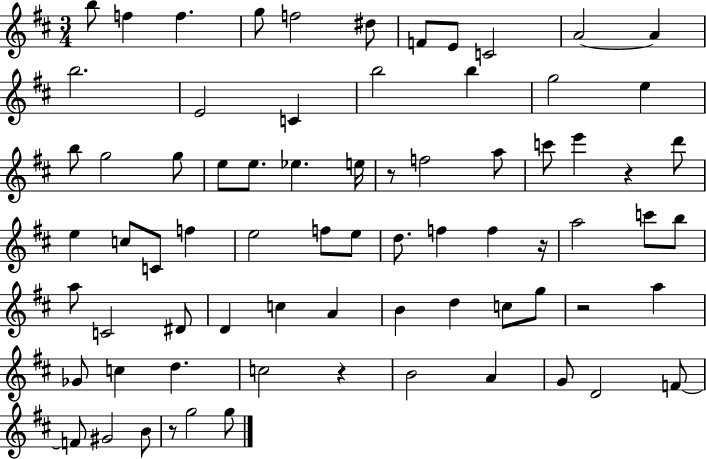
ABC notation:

X:1
T:
M:3/4
L:1/8
K:D
b =f2 =f3 | g =f4 ^d | =F E =C4 | A4- A2 |
b6 | E4 =C2 | b4 b2 | g4 e2 |
b g4 g | e e3/2 _e3 =e/2 | z =f4 a | =c' e'2 z2 d' |
e2 =c =C =f2 | e4 =f e | d3/2 =f2 =f2 z/2 | a4 =c' b |
a =C4 ^D | D2 =c2 A2 | B2 d2 =c g | z4 a2 |
_G =c2 d3 | =c4 z2 | B4 A2 | G D4 =F- |
=F ^G4 B | z g4 g |]